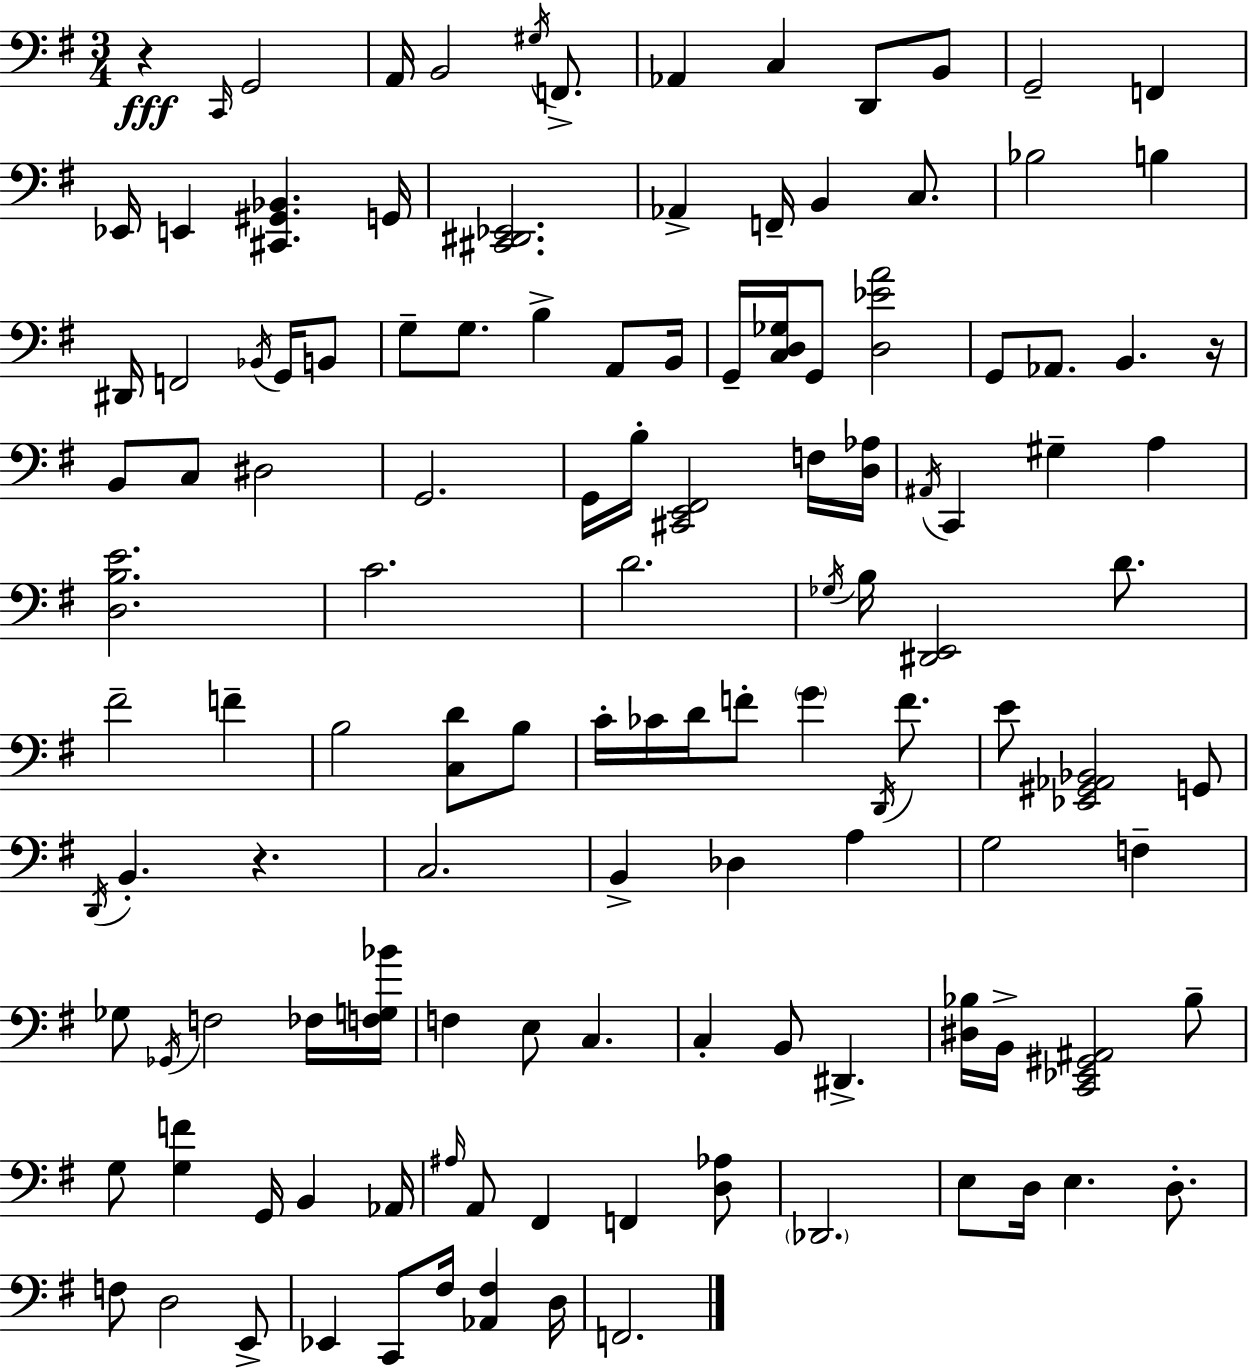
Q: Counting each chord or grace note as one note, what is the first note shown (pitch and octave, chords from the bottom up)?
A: C2